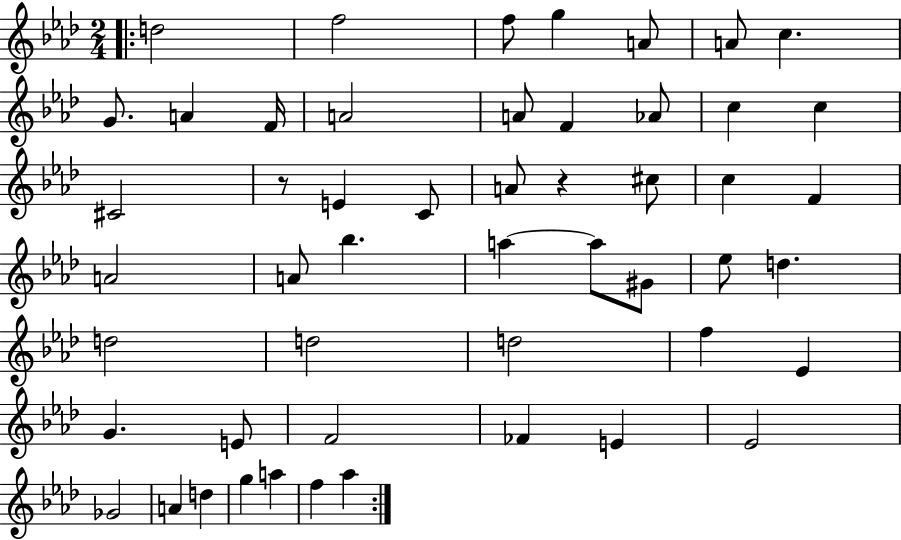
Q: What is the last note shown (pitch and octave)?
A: Ab5